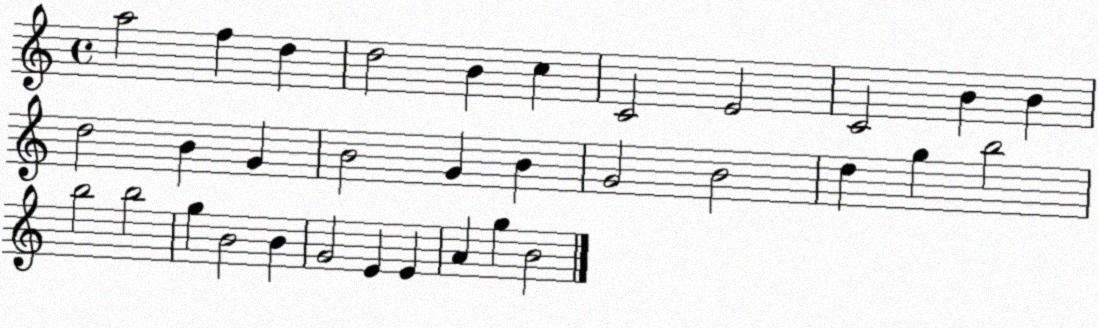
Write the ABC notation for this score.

X:1
T:
M:C
L:1/8
K:C
a4 f2 d2 | d4 B2 c2 | C4 E4 | C4 B2 B2 |
d4 B2 G2 | B4 G2 B2 | G4 B4 | d2 g2 b4 |
b4 b4 | g2 B4 B2 | G4 E2 E2 | A2 g2 B4 |]